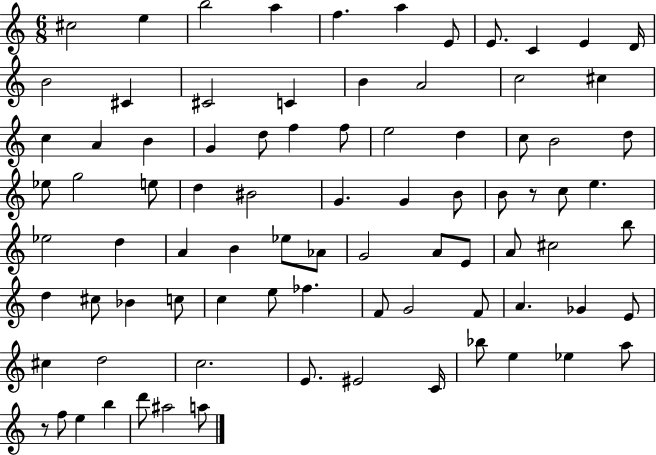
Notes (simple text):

C#5/h E5/q B5/h A5/q F5/q. A5/q E4/e E4/e. C4/q E4/q D4/s B4/h C#4/q C#4/h C4/q B4/q A4/h C5/h C#5/q C5/q A4/q B4/q G4/q D5/e F5/q F5/e E5/h D5/q C5/e B4/h D5/e Eb5/e G5/h E5/e D5/q B#4/h G4/q. G4/q B4/e B4/e R/e C5/e E5/q. Eb5/h D5/q A4/q B4/q Eb5/e Ab4/e G4/h A4/e E4/e A4/e C#5/h B5/e D5/q C#5/e Bb4/q C5/e C5/q E5/e Fb5/q. F4/e G4/h F4/e A4/q. Gb4/q E4/e C#5/q D5/h C5/h. E4/e. E#4/h C4/s Bb5/e E5/q Eb5/q A5/e R/e F5/e E5/q B5/q D6/e A#5/h A5/e